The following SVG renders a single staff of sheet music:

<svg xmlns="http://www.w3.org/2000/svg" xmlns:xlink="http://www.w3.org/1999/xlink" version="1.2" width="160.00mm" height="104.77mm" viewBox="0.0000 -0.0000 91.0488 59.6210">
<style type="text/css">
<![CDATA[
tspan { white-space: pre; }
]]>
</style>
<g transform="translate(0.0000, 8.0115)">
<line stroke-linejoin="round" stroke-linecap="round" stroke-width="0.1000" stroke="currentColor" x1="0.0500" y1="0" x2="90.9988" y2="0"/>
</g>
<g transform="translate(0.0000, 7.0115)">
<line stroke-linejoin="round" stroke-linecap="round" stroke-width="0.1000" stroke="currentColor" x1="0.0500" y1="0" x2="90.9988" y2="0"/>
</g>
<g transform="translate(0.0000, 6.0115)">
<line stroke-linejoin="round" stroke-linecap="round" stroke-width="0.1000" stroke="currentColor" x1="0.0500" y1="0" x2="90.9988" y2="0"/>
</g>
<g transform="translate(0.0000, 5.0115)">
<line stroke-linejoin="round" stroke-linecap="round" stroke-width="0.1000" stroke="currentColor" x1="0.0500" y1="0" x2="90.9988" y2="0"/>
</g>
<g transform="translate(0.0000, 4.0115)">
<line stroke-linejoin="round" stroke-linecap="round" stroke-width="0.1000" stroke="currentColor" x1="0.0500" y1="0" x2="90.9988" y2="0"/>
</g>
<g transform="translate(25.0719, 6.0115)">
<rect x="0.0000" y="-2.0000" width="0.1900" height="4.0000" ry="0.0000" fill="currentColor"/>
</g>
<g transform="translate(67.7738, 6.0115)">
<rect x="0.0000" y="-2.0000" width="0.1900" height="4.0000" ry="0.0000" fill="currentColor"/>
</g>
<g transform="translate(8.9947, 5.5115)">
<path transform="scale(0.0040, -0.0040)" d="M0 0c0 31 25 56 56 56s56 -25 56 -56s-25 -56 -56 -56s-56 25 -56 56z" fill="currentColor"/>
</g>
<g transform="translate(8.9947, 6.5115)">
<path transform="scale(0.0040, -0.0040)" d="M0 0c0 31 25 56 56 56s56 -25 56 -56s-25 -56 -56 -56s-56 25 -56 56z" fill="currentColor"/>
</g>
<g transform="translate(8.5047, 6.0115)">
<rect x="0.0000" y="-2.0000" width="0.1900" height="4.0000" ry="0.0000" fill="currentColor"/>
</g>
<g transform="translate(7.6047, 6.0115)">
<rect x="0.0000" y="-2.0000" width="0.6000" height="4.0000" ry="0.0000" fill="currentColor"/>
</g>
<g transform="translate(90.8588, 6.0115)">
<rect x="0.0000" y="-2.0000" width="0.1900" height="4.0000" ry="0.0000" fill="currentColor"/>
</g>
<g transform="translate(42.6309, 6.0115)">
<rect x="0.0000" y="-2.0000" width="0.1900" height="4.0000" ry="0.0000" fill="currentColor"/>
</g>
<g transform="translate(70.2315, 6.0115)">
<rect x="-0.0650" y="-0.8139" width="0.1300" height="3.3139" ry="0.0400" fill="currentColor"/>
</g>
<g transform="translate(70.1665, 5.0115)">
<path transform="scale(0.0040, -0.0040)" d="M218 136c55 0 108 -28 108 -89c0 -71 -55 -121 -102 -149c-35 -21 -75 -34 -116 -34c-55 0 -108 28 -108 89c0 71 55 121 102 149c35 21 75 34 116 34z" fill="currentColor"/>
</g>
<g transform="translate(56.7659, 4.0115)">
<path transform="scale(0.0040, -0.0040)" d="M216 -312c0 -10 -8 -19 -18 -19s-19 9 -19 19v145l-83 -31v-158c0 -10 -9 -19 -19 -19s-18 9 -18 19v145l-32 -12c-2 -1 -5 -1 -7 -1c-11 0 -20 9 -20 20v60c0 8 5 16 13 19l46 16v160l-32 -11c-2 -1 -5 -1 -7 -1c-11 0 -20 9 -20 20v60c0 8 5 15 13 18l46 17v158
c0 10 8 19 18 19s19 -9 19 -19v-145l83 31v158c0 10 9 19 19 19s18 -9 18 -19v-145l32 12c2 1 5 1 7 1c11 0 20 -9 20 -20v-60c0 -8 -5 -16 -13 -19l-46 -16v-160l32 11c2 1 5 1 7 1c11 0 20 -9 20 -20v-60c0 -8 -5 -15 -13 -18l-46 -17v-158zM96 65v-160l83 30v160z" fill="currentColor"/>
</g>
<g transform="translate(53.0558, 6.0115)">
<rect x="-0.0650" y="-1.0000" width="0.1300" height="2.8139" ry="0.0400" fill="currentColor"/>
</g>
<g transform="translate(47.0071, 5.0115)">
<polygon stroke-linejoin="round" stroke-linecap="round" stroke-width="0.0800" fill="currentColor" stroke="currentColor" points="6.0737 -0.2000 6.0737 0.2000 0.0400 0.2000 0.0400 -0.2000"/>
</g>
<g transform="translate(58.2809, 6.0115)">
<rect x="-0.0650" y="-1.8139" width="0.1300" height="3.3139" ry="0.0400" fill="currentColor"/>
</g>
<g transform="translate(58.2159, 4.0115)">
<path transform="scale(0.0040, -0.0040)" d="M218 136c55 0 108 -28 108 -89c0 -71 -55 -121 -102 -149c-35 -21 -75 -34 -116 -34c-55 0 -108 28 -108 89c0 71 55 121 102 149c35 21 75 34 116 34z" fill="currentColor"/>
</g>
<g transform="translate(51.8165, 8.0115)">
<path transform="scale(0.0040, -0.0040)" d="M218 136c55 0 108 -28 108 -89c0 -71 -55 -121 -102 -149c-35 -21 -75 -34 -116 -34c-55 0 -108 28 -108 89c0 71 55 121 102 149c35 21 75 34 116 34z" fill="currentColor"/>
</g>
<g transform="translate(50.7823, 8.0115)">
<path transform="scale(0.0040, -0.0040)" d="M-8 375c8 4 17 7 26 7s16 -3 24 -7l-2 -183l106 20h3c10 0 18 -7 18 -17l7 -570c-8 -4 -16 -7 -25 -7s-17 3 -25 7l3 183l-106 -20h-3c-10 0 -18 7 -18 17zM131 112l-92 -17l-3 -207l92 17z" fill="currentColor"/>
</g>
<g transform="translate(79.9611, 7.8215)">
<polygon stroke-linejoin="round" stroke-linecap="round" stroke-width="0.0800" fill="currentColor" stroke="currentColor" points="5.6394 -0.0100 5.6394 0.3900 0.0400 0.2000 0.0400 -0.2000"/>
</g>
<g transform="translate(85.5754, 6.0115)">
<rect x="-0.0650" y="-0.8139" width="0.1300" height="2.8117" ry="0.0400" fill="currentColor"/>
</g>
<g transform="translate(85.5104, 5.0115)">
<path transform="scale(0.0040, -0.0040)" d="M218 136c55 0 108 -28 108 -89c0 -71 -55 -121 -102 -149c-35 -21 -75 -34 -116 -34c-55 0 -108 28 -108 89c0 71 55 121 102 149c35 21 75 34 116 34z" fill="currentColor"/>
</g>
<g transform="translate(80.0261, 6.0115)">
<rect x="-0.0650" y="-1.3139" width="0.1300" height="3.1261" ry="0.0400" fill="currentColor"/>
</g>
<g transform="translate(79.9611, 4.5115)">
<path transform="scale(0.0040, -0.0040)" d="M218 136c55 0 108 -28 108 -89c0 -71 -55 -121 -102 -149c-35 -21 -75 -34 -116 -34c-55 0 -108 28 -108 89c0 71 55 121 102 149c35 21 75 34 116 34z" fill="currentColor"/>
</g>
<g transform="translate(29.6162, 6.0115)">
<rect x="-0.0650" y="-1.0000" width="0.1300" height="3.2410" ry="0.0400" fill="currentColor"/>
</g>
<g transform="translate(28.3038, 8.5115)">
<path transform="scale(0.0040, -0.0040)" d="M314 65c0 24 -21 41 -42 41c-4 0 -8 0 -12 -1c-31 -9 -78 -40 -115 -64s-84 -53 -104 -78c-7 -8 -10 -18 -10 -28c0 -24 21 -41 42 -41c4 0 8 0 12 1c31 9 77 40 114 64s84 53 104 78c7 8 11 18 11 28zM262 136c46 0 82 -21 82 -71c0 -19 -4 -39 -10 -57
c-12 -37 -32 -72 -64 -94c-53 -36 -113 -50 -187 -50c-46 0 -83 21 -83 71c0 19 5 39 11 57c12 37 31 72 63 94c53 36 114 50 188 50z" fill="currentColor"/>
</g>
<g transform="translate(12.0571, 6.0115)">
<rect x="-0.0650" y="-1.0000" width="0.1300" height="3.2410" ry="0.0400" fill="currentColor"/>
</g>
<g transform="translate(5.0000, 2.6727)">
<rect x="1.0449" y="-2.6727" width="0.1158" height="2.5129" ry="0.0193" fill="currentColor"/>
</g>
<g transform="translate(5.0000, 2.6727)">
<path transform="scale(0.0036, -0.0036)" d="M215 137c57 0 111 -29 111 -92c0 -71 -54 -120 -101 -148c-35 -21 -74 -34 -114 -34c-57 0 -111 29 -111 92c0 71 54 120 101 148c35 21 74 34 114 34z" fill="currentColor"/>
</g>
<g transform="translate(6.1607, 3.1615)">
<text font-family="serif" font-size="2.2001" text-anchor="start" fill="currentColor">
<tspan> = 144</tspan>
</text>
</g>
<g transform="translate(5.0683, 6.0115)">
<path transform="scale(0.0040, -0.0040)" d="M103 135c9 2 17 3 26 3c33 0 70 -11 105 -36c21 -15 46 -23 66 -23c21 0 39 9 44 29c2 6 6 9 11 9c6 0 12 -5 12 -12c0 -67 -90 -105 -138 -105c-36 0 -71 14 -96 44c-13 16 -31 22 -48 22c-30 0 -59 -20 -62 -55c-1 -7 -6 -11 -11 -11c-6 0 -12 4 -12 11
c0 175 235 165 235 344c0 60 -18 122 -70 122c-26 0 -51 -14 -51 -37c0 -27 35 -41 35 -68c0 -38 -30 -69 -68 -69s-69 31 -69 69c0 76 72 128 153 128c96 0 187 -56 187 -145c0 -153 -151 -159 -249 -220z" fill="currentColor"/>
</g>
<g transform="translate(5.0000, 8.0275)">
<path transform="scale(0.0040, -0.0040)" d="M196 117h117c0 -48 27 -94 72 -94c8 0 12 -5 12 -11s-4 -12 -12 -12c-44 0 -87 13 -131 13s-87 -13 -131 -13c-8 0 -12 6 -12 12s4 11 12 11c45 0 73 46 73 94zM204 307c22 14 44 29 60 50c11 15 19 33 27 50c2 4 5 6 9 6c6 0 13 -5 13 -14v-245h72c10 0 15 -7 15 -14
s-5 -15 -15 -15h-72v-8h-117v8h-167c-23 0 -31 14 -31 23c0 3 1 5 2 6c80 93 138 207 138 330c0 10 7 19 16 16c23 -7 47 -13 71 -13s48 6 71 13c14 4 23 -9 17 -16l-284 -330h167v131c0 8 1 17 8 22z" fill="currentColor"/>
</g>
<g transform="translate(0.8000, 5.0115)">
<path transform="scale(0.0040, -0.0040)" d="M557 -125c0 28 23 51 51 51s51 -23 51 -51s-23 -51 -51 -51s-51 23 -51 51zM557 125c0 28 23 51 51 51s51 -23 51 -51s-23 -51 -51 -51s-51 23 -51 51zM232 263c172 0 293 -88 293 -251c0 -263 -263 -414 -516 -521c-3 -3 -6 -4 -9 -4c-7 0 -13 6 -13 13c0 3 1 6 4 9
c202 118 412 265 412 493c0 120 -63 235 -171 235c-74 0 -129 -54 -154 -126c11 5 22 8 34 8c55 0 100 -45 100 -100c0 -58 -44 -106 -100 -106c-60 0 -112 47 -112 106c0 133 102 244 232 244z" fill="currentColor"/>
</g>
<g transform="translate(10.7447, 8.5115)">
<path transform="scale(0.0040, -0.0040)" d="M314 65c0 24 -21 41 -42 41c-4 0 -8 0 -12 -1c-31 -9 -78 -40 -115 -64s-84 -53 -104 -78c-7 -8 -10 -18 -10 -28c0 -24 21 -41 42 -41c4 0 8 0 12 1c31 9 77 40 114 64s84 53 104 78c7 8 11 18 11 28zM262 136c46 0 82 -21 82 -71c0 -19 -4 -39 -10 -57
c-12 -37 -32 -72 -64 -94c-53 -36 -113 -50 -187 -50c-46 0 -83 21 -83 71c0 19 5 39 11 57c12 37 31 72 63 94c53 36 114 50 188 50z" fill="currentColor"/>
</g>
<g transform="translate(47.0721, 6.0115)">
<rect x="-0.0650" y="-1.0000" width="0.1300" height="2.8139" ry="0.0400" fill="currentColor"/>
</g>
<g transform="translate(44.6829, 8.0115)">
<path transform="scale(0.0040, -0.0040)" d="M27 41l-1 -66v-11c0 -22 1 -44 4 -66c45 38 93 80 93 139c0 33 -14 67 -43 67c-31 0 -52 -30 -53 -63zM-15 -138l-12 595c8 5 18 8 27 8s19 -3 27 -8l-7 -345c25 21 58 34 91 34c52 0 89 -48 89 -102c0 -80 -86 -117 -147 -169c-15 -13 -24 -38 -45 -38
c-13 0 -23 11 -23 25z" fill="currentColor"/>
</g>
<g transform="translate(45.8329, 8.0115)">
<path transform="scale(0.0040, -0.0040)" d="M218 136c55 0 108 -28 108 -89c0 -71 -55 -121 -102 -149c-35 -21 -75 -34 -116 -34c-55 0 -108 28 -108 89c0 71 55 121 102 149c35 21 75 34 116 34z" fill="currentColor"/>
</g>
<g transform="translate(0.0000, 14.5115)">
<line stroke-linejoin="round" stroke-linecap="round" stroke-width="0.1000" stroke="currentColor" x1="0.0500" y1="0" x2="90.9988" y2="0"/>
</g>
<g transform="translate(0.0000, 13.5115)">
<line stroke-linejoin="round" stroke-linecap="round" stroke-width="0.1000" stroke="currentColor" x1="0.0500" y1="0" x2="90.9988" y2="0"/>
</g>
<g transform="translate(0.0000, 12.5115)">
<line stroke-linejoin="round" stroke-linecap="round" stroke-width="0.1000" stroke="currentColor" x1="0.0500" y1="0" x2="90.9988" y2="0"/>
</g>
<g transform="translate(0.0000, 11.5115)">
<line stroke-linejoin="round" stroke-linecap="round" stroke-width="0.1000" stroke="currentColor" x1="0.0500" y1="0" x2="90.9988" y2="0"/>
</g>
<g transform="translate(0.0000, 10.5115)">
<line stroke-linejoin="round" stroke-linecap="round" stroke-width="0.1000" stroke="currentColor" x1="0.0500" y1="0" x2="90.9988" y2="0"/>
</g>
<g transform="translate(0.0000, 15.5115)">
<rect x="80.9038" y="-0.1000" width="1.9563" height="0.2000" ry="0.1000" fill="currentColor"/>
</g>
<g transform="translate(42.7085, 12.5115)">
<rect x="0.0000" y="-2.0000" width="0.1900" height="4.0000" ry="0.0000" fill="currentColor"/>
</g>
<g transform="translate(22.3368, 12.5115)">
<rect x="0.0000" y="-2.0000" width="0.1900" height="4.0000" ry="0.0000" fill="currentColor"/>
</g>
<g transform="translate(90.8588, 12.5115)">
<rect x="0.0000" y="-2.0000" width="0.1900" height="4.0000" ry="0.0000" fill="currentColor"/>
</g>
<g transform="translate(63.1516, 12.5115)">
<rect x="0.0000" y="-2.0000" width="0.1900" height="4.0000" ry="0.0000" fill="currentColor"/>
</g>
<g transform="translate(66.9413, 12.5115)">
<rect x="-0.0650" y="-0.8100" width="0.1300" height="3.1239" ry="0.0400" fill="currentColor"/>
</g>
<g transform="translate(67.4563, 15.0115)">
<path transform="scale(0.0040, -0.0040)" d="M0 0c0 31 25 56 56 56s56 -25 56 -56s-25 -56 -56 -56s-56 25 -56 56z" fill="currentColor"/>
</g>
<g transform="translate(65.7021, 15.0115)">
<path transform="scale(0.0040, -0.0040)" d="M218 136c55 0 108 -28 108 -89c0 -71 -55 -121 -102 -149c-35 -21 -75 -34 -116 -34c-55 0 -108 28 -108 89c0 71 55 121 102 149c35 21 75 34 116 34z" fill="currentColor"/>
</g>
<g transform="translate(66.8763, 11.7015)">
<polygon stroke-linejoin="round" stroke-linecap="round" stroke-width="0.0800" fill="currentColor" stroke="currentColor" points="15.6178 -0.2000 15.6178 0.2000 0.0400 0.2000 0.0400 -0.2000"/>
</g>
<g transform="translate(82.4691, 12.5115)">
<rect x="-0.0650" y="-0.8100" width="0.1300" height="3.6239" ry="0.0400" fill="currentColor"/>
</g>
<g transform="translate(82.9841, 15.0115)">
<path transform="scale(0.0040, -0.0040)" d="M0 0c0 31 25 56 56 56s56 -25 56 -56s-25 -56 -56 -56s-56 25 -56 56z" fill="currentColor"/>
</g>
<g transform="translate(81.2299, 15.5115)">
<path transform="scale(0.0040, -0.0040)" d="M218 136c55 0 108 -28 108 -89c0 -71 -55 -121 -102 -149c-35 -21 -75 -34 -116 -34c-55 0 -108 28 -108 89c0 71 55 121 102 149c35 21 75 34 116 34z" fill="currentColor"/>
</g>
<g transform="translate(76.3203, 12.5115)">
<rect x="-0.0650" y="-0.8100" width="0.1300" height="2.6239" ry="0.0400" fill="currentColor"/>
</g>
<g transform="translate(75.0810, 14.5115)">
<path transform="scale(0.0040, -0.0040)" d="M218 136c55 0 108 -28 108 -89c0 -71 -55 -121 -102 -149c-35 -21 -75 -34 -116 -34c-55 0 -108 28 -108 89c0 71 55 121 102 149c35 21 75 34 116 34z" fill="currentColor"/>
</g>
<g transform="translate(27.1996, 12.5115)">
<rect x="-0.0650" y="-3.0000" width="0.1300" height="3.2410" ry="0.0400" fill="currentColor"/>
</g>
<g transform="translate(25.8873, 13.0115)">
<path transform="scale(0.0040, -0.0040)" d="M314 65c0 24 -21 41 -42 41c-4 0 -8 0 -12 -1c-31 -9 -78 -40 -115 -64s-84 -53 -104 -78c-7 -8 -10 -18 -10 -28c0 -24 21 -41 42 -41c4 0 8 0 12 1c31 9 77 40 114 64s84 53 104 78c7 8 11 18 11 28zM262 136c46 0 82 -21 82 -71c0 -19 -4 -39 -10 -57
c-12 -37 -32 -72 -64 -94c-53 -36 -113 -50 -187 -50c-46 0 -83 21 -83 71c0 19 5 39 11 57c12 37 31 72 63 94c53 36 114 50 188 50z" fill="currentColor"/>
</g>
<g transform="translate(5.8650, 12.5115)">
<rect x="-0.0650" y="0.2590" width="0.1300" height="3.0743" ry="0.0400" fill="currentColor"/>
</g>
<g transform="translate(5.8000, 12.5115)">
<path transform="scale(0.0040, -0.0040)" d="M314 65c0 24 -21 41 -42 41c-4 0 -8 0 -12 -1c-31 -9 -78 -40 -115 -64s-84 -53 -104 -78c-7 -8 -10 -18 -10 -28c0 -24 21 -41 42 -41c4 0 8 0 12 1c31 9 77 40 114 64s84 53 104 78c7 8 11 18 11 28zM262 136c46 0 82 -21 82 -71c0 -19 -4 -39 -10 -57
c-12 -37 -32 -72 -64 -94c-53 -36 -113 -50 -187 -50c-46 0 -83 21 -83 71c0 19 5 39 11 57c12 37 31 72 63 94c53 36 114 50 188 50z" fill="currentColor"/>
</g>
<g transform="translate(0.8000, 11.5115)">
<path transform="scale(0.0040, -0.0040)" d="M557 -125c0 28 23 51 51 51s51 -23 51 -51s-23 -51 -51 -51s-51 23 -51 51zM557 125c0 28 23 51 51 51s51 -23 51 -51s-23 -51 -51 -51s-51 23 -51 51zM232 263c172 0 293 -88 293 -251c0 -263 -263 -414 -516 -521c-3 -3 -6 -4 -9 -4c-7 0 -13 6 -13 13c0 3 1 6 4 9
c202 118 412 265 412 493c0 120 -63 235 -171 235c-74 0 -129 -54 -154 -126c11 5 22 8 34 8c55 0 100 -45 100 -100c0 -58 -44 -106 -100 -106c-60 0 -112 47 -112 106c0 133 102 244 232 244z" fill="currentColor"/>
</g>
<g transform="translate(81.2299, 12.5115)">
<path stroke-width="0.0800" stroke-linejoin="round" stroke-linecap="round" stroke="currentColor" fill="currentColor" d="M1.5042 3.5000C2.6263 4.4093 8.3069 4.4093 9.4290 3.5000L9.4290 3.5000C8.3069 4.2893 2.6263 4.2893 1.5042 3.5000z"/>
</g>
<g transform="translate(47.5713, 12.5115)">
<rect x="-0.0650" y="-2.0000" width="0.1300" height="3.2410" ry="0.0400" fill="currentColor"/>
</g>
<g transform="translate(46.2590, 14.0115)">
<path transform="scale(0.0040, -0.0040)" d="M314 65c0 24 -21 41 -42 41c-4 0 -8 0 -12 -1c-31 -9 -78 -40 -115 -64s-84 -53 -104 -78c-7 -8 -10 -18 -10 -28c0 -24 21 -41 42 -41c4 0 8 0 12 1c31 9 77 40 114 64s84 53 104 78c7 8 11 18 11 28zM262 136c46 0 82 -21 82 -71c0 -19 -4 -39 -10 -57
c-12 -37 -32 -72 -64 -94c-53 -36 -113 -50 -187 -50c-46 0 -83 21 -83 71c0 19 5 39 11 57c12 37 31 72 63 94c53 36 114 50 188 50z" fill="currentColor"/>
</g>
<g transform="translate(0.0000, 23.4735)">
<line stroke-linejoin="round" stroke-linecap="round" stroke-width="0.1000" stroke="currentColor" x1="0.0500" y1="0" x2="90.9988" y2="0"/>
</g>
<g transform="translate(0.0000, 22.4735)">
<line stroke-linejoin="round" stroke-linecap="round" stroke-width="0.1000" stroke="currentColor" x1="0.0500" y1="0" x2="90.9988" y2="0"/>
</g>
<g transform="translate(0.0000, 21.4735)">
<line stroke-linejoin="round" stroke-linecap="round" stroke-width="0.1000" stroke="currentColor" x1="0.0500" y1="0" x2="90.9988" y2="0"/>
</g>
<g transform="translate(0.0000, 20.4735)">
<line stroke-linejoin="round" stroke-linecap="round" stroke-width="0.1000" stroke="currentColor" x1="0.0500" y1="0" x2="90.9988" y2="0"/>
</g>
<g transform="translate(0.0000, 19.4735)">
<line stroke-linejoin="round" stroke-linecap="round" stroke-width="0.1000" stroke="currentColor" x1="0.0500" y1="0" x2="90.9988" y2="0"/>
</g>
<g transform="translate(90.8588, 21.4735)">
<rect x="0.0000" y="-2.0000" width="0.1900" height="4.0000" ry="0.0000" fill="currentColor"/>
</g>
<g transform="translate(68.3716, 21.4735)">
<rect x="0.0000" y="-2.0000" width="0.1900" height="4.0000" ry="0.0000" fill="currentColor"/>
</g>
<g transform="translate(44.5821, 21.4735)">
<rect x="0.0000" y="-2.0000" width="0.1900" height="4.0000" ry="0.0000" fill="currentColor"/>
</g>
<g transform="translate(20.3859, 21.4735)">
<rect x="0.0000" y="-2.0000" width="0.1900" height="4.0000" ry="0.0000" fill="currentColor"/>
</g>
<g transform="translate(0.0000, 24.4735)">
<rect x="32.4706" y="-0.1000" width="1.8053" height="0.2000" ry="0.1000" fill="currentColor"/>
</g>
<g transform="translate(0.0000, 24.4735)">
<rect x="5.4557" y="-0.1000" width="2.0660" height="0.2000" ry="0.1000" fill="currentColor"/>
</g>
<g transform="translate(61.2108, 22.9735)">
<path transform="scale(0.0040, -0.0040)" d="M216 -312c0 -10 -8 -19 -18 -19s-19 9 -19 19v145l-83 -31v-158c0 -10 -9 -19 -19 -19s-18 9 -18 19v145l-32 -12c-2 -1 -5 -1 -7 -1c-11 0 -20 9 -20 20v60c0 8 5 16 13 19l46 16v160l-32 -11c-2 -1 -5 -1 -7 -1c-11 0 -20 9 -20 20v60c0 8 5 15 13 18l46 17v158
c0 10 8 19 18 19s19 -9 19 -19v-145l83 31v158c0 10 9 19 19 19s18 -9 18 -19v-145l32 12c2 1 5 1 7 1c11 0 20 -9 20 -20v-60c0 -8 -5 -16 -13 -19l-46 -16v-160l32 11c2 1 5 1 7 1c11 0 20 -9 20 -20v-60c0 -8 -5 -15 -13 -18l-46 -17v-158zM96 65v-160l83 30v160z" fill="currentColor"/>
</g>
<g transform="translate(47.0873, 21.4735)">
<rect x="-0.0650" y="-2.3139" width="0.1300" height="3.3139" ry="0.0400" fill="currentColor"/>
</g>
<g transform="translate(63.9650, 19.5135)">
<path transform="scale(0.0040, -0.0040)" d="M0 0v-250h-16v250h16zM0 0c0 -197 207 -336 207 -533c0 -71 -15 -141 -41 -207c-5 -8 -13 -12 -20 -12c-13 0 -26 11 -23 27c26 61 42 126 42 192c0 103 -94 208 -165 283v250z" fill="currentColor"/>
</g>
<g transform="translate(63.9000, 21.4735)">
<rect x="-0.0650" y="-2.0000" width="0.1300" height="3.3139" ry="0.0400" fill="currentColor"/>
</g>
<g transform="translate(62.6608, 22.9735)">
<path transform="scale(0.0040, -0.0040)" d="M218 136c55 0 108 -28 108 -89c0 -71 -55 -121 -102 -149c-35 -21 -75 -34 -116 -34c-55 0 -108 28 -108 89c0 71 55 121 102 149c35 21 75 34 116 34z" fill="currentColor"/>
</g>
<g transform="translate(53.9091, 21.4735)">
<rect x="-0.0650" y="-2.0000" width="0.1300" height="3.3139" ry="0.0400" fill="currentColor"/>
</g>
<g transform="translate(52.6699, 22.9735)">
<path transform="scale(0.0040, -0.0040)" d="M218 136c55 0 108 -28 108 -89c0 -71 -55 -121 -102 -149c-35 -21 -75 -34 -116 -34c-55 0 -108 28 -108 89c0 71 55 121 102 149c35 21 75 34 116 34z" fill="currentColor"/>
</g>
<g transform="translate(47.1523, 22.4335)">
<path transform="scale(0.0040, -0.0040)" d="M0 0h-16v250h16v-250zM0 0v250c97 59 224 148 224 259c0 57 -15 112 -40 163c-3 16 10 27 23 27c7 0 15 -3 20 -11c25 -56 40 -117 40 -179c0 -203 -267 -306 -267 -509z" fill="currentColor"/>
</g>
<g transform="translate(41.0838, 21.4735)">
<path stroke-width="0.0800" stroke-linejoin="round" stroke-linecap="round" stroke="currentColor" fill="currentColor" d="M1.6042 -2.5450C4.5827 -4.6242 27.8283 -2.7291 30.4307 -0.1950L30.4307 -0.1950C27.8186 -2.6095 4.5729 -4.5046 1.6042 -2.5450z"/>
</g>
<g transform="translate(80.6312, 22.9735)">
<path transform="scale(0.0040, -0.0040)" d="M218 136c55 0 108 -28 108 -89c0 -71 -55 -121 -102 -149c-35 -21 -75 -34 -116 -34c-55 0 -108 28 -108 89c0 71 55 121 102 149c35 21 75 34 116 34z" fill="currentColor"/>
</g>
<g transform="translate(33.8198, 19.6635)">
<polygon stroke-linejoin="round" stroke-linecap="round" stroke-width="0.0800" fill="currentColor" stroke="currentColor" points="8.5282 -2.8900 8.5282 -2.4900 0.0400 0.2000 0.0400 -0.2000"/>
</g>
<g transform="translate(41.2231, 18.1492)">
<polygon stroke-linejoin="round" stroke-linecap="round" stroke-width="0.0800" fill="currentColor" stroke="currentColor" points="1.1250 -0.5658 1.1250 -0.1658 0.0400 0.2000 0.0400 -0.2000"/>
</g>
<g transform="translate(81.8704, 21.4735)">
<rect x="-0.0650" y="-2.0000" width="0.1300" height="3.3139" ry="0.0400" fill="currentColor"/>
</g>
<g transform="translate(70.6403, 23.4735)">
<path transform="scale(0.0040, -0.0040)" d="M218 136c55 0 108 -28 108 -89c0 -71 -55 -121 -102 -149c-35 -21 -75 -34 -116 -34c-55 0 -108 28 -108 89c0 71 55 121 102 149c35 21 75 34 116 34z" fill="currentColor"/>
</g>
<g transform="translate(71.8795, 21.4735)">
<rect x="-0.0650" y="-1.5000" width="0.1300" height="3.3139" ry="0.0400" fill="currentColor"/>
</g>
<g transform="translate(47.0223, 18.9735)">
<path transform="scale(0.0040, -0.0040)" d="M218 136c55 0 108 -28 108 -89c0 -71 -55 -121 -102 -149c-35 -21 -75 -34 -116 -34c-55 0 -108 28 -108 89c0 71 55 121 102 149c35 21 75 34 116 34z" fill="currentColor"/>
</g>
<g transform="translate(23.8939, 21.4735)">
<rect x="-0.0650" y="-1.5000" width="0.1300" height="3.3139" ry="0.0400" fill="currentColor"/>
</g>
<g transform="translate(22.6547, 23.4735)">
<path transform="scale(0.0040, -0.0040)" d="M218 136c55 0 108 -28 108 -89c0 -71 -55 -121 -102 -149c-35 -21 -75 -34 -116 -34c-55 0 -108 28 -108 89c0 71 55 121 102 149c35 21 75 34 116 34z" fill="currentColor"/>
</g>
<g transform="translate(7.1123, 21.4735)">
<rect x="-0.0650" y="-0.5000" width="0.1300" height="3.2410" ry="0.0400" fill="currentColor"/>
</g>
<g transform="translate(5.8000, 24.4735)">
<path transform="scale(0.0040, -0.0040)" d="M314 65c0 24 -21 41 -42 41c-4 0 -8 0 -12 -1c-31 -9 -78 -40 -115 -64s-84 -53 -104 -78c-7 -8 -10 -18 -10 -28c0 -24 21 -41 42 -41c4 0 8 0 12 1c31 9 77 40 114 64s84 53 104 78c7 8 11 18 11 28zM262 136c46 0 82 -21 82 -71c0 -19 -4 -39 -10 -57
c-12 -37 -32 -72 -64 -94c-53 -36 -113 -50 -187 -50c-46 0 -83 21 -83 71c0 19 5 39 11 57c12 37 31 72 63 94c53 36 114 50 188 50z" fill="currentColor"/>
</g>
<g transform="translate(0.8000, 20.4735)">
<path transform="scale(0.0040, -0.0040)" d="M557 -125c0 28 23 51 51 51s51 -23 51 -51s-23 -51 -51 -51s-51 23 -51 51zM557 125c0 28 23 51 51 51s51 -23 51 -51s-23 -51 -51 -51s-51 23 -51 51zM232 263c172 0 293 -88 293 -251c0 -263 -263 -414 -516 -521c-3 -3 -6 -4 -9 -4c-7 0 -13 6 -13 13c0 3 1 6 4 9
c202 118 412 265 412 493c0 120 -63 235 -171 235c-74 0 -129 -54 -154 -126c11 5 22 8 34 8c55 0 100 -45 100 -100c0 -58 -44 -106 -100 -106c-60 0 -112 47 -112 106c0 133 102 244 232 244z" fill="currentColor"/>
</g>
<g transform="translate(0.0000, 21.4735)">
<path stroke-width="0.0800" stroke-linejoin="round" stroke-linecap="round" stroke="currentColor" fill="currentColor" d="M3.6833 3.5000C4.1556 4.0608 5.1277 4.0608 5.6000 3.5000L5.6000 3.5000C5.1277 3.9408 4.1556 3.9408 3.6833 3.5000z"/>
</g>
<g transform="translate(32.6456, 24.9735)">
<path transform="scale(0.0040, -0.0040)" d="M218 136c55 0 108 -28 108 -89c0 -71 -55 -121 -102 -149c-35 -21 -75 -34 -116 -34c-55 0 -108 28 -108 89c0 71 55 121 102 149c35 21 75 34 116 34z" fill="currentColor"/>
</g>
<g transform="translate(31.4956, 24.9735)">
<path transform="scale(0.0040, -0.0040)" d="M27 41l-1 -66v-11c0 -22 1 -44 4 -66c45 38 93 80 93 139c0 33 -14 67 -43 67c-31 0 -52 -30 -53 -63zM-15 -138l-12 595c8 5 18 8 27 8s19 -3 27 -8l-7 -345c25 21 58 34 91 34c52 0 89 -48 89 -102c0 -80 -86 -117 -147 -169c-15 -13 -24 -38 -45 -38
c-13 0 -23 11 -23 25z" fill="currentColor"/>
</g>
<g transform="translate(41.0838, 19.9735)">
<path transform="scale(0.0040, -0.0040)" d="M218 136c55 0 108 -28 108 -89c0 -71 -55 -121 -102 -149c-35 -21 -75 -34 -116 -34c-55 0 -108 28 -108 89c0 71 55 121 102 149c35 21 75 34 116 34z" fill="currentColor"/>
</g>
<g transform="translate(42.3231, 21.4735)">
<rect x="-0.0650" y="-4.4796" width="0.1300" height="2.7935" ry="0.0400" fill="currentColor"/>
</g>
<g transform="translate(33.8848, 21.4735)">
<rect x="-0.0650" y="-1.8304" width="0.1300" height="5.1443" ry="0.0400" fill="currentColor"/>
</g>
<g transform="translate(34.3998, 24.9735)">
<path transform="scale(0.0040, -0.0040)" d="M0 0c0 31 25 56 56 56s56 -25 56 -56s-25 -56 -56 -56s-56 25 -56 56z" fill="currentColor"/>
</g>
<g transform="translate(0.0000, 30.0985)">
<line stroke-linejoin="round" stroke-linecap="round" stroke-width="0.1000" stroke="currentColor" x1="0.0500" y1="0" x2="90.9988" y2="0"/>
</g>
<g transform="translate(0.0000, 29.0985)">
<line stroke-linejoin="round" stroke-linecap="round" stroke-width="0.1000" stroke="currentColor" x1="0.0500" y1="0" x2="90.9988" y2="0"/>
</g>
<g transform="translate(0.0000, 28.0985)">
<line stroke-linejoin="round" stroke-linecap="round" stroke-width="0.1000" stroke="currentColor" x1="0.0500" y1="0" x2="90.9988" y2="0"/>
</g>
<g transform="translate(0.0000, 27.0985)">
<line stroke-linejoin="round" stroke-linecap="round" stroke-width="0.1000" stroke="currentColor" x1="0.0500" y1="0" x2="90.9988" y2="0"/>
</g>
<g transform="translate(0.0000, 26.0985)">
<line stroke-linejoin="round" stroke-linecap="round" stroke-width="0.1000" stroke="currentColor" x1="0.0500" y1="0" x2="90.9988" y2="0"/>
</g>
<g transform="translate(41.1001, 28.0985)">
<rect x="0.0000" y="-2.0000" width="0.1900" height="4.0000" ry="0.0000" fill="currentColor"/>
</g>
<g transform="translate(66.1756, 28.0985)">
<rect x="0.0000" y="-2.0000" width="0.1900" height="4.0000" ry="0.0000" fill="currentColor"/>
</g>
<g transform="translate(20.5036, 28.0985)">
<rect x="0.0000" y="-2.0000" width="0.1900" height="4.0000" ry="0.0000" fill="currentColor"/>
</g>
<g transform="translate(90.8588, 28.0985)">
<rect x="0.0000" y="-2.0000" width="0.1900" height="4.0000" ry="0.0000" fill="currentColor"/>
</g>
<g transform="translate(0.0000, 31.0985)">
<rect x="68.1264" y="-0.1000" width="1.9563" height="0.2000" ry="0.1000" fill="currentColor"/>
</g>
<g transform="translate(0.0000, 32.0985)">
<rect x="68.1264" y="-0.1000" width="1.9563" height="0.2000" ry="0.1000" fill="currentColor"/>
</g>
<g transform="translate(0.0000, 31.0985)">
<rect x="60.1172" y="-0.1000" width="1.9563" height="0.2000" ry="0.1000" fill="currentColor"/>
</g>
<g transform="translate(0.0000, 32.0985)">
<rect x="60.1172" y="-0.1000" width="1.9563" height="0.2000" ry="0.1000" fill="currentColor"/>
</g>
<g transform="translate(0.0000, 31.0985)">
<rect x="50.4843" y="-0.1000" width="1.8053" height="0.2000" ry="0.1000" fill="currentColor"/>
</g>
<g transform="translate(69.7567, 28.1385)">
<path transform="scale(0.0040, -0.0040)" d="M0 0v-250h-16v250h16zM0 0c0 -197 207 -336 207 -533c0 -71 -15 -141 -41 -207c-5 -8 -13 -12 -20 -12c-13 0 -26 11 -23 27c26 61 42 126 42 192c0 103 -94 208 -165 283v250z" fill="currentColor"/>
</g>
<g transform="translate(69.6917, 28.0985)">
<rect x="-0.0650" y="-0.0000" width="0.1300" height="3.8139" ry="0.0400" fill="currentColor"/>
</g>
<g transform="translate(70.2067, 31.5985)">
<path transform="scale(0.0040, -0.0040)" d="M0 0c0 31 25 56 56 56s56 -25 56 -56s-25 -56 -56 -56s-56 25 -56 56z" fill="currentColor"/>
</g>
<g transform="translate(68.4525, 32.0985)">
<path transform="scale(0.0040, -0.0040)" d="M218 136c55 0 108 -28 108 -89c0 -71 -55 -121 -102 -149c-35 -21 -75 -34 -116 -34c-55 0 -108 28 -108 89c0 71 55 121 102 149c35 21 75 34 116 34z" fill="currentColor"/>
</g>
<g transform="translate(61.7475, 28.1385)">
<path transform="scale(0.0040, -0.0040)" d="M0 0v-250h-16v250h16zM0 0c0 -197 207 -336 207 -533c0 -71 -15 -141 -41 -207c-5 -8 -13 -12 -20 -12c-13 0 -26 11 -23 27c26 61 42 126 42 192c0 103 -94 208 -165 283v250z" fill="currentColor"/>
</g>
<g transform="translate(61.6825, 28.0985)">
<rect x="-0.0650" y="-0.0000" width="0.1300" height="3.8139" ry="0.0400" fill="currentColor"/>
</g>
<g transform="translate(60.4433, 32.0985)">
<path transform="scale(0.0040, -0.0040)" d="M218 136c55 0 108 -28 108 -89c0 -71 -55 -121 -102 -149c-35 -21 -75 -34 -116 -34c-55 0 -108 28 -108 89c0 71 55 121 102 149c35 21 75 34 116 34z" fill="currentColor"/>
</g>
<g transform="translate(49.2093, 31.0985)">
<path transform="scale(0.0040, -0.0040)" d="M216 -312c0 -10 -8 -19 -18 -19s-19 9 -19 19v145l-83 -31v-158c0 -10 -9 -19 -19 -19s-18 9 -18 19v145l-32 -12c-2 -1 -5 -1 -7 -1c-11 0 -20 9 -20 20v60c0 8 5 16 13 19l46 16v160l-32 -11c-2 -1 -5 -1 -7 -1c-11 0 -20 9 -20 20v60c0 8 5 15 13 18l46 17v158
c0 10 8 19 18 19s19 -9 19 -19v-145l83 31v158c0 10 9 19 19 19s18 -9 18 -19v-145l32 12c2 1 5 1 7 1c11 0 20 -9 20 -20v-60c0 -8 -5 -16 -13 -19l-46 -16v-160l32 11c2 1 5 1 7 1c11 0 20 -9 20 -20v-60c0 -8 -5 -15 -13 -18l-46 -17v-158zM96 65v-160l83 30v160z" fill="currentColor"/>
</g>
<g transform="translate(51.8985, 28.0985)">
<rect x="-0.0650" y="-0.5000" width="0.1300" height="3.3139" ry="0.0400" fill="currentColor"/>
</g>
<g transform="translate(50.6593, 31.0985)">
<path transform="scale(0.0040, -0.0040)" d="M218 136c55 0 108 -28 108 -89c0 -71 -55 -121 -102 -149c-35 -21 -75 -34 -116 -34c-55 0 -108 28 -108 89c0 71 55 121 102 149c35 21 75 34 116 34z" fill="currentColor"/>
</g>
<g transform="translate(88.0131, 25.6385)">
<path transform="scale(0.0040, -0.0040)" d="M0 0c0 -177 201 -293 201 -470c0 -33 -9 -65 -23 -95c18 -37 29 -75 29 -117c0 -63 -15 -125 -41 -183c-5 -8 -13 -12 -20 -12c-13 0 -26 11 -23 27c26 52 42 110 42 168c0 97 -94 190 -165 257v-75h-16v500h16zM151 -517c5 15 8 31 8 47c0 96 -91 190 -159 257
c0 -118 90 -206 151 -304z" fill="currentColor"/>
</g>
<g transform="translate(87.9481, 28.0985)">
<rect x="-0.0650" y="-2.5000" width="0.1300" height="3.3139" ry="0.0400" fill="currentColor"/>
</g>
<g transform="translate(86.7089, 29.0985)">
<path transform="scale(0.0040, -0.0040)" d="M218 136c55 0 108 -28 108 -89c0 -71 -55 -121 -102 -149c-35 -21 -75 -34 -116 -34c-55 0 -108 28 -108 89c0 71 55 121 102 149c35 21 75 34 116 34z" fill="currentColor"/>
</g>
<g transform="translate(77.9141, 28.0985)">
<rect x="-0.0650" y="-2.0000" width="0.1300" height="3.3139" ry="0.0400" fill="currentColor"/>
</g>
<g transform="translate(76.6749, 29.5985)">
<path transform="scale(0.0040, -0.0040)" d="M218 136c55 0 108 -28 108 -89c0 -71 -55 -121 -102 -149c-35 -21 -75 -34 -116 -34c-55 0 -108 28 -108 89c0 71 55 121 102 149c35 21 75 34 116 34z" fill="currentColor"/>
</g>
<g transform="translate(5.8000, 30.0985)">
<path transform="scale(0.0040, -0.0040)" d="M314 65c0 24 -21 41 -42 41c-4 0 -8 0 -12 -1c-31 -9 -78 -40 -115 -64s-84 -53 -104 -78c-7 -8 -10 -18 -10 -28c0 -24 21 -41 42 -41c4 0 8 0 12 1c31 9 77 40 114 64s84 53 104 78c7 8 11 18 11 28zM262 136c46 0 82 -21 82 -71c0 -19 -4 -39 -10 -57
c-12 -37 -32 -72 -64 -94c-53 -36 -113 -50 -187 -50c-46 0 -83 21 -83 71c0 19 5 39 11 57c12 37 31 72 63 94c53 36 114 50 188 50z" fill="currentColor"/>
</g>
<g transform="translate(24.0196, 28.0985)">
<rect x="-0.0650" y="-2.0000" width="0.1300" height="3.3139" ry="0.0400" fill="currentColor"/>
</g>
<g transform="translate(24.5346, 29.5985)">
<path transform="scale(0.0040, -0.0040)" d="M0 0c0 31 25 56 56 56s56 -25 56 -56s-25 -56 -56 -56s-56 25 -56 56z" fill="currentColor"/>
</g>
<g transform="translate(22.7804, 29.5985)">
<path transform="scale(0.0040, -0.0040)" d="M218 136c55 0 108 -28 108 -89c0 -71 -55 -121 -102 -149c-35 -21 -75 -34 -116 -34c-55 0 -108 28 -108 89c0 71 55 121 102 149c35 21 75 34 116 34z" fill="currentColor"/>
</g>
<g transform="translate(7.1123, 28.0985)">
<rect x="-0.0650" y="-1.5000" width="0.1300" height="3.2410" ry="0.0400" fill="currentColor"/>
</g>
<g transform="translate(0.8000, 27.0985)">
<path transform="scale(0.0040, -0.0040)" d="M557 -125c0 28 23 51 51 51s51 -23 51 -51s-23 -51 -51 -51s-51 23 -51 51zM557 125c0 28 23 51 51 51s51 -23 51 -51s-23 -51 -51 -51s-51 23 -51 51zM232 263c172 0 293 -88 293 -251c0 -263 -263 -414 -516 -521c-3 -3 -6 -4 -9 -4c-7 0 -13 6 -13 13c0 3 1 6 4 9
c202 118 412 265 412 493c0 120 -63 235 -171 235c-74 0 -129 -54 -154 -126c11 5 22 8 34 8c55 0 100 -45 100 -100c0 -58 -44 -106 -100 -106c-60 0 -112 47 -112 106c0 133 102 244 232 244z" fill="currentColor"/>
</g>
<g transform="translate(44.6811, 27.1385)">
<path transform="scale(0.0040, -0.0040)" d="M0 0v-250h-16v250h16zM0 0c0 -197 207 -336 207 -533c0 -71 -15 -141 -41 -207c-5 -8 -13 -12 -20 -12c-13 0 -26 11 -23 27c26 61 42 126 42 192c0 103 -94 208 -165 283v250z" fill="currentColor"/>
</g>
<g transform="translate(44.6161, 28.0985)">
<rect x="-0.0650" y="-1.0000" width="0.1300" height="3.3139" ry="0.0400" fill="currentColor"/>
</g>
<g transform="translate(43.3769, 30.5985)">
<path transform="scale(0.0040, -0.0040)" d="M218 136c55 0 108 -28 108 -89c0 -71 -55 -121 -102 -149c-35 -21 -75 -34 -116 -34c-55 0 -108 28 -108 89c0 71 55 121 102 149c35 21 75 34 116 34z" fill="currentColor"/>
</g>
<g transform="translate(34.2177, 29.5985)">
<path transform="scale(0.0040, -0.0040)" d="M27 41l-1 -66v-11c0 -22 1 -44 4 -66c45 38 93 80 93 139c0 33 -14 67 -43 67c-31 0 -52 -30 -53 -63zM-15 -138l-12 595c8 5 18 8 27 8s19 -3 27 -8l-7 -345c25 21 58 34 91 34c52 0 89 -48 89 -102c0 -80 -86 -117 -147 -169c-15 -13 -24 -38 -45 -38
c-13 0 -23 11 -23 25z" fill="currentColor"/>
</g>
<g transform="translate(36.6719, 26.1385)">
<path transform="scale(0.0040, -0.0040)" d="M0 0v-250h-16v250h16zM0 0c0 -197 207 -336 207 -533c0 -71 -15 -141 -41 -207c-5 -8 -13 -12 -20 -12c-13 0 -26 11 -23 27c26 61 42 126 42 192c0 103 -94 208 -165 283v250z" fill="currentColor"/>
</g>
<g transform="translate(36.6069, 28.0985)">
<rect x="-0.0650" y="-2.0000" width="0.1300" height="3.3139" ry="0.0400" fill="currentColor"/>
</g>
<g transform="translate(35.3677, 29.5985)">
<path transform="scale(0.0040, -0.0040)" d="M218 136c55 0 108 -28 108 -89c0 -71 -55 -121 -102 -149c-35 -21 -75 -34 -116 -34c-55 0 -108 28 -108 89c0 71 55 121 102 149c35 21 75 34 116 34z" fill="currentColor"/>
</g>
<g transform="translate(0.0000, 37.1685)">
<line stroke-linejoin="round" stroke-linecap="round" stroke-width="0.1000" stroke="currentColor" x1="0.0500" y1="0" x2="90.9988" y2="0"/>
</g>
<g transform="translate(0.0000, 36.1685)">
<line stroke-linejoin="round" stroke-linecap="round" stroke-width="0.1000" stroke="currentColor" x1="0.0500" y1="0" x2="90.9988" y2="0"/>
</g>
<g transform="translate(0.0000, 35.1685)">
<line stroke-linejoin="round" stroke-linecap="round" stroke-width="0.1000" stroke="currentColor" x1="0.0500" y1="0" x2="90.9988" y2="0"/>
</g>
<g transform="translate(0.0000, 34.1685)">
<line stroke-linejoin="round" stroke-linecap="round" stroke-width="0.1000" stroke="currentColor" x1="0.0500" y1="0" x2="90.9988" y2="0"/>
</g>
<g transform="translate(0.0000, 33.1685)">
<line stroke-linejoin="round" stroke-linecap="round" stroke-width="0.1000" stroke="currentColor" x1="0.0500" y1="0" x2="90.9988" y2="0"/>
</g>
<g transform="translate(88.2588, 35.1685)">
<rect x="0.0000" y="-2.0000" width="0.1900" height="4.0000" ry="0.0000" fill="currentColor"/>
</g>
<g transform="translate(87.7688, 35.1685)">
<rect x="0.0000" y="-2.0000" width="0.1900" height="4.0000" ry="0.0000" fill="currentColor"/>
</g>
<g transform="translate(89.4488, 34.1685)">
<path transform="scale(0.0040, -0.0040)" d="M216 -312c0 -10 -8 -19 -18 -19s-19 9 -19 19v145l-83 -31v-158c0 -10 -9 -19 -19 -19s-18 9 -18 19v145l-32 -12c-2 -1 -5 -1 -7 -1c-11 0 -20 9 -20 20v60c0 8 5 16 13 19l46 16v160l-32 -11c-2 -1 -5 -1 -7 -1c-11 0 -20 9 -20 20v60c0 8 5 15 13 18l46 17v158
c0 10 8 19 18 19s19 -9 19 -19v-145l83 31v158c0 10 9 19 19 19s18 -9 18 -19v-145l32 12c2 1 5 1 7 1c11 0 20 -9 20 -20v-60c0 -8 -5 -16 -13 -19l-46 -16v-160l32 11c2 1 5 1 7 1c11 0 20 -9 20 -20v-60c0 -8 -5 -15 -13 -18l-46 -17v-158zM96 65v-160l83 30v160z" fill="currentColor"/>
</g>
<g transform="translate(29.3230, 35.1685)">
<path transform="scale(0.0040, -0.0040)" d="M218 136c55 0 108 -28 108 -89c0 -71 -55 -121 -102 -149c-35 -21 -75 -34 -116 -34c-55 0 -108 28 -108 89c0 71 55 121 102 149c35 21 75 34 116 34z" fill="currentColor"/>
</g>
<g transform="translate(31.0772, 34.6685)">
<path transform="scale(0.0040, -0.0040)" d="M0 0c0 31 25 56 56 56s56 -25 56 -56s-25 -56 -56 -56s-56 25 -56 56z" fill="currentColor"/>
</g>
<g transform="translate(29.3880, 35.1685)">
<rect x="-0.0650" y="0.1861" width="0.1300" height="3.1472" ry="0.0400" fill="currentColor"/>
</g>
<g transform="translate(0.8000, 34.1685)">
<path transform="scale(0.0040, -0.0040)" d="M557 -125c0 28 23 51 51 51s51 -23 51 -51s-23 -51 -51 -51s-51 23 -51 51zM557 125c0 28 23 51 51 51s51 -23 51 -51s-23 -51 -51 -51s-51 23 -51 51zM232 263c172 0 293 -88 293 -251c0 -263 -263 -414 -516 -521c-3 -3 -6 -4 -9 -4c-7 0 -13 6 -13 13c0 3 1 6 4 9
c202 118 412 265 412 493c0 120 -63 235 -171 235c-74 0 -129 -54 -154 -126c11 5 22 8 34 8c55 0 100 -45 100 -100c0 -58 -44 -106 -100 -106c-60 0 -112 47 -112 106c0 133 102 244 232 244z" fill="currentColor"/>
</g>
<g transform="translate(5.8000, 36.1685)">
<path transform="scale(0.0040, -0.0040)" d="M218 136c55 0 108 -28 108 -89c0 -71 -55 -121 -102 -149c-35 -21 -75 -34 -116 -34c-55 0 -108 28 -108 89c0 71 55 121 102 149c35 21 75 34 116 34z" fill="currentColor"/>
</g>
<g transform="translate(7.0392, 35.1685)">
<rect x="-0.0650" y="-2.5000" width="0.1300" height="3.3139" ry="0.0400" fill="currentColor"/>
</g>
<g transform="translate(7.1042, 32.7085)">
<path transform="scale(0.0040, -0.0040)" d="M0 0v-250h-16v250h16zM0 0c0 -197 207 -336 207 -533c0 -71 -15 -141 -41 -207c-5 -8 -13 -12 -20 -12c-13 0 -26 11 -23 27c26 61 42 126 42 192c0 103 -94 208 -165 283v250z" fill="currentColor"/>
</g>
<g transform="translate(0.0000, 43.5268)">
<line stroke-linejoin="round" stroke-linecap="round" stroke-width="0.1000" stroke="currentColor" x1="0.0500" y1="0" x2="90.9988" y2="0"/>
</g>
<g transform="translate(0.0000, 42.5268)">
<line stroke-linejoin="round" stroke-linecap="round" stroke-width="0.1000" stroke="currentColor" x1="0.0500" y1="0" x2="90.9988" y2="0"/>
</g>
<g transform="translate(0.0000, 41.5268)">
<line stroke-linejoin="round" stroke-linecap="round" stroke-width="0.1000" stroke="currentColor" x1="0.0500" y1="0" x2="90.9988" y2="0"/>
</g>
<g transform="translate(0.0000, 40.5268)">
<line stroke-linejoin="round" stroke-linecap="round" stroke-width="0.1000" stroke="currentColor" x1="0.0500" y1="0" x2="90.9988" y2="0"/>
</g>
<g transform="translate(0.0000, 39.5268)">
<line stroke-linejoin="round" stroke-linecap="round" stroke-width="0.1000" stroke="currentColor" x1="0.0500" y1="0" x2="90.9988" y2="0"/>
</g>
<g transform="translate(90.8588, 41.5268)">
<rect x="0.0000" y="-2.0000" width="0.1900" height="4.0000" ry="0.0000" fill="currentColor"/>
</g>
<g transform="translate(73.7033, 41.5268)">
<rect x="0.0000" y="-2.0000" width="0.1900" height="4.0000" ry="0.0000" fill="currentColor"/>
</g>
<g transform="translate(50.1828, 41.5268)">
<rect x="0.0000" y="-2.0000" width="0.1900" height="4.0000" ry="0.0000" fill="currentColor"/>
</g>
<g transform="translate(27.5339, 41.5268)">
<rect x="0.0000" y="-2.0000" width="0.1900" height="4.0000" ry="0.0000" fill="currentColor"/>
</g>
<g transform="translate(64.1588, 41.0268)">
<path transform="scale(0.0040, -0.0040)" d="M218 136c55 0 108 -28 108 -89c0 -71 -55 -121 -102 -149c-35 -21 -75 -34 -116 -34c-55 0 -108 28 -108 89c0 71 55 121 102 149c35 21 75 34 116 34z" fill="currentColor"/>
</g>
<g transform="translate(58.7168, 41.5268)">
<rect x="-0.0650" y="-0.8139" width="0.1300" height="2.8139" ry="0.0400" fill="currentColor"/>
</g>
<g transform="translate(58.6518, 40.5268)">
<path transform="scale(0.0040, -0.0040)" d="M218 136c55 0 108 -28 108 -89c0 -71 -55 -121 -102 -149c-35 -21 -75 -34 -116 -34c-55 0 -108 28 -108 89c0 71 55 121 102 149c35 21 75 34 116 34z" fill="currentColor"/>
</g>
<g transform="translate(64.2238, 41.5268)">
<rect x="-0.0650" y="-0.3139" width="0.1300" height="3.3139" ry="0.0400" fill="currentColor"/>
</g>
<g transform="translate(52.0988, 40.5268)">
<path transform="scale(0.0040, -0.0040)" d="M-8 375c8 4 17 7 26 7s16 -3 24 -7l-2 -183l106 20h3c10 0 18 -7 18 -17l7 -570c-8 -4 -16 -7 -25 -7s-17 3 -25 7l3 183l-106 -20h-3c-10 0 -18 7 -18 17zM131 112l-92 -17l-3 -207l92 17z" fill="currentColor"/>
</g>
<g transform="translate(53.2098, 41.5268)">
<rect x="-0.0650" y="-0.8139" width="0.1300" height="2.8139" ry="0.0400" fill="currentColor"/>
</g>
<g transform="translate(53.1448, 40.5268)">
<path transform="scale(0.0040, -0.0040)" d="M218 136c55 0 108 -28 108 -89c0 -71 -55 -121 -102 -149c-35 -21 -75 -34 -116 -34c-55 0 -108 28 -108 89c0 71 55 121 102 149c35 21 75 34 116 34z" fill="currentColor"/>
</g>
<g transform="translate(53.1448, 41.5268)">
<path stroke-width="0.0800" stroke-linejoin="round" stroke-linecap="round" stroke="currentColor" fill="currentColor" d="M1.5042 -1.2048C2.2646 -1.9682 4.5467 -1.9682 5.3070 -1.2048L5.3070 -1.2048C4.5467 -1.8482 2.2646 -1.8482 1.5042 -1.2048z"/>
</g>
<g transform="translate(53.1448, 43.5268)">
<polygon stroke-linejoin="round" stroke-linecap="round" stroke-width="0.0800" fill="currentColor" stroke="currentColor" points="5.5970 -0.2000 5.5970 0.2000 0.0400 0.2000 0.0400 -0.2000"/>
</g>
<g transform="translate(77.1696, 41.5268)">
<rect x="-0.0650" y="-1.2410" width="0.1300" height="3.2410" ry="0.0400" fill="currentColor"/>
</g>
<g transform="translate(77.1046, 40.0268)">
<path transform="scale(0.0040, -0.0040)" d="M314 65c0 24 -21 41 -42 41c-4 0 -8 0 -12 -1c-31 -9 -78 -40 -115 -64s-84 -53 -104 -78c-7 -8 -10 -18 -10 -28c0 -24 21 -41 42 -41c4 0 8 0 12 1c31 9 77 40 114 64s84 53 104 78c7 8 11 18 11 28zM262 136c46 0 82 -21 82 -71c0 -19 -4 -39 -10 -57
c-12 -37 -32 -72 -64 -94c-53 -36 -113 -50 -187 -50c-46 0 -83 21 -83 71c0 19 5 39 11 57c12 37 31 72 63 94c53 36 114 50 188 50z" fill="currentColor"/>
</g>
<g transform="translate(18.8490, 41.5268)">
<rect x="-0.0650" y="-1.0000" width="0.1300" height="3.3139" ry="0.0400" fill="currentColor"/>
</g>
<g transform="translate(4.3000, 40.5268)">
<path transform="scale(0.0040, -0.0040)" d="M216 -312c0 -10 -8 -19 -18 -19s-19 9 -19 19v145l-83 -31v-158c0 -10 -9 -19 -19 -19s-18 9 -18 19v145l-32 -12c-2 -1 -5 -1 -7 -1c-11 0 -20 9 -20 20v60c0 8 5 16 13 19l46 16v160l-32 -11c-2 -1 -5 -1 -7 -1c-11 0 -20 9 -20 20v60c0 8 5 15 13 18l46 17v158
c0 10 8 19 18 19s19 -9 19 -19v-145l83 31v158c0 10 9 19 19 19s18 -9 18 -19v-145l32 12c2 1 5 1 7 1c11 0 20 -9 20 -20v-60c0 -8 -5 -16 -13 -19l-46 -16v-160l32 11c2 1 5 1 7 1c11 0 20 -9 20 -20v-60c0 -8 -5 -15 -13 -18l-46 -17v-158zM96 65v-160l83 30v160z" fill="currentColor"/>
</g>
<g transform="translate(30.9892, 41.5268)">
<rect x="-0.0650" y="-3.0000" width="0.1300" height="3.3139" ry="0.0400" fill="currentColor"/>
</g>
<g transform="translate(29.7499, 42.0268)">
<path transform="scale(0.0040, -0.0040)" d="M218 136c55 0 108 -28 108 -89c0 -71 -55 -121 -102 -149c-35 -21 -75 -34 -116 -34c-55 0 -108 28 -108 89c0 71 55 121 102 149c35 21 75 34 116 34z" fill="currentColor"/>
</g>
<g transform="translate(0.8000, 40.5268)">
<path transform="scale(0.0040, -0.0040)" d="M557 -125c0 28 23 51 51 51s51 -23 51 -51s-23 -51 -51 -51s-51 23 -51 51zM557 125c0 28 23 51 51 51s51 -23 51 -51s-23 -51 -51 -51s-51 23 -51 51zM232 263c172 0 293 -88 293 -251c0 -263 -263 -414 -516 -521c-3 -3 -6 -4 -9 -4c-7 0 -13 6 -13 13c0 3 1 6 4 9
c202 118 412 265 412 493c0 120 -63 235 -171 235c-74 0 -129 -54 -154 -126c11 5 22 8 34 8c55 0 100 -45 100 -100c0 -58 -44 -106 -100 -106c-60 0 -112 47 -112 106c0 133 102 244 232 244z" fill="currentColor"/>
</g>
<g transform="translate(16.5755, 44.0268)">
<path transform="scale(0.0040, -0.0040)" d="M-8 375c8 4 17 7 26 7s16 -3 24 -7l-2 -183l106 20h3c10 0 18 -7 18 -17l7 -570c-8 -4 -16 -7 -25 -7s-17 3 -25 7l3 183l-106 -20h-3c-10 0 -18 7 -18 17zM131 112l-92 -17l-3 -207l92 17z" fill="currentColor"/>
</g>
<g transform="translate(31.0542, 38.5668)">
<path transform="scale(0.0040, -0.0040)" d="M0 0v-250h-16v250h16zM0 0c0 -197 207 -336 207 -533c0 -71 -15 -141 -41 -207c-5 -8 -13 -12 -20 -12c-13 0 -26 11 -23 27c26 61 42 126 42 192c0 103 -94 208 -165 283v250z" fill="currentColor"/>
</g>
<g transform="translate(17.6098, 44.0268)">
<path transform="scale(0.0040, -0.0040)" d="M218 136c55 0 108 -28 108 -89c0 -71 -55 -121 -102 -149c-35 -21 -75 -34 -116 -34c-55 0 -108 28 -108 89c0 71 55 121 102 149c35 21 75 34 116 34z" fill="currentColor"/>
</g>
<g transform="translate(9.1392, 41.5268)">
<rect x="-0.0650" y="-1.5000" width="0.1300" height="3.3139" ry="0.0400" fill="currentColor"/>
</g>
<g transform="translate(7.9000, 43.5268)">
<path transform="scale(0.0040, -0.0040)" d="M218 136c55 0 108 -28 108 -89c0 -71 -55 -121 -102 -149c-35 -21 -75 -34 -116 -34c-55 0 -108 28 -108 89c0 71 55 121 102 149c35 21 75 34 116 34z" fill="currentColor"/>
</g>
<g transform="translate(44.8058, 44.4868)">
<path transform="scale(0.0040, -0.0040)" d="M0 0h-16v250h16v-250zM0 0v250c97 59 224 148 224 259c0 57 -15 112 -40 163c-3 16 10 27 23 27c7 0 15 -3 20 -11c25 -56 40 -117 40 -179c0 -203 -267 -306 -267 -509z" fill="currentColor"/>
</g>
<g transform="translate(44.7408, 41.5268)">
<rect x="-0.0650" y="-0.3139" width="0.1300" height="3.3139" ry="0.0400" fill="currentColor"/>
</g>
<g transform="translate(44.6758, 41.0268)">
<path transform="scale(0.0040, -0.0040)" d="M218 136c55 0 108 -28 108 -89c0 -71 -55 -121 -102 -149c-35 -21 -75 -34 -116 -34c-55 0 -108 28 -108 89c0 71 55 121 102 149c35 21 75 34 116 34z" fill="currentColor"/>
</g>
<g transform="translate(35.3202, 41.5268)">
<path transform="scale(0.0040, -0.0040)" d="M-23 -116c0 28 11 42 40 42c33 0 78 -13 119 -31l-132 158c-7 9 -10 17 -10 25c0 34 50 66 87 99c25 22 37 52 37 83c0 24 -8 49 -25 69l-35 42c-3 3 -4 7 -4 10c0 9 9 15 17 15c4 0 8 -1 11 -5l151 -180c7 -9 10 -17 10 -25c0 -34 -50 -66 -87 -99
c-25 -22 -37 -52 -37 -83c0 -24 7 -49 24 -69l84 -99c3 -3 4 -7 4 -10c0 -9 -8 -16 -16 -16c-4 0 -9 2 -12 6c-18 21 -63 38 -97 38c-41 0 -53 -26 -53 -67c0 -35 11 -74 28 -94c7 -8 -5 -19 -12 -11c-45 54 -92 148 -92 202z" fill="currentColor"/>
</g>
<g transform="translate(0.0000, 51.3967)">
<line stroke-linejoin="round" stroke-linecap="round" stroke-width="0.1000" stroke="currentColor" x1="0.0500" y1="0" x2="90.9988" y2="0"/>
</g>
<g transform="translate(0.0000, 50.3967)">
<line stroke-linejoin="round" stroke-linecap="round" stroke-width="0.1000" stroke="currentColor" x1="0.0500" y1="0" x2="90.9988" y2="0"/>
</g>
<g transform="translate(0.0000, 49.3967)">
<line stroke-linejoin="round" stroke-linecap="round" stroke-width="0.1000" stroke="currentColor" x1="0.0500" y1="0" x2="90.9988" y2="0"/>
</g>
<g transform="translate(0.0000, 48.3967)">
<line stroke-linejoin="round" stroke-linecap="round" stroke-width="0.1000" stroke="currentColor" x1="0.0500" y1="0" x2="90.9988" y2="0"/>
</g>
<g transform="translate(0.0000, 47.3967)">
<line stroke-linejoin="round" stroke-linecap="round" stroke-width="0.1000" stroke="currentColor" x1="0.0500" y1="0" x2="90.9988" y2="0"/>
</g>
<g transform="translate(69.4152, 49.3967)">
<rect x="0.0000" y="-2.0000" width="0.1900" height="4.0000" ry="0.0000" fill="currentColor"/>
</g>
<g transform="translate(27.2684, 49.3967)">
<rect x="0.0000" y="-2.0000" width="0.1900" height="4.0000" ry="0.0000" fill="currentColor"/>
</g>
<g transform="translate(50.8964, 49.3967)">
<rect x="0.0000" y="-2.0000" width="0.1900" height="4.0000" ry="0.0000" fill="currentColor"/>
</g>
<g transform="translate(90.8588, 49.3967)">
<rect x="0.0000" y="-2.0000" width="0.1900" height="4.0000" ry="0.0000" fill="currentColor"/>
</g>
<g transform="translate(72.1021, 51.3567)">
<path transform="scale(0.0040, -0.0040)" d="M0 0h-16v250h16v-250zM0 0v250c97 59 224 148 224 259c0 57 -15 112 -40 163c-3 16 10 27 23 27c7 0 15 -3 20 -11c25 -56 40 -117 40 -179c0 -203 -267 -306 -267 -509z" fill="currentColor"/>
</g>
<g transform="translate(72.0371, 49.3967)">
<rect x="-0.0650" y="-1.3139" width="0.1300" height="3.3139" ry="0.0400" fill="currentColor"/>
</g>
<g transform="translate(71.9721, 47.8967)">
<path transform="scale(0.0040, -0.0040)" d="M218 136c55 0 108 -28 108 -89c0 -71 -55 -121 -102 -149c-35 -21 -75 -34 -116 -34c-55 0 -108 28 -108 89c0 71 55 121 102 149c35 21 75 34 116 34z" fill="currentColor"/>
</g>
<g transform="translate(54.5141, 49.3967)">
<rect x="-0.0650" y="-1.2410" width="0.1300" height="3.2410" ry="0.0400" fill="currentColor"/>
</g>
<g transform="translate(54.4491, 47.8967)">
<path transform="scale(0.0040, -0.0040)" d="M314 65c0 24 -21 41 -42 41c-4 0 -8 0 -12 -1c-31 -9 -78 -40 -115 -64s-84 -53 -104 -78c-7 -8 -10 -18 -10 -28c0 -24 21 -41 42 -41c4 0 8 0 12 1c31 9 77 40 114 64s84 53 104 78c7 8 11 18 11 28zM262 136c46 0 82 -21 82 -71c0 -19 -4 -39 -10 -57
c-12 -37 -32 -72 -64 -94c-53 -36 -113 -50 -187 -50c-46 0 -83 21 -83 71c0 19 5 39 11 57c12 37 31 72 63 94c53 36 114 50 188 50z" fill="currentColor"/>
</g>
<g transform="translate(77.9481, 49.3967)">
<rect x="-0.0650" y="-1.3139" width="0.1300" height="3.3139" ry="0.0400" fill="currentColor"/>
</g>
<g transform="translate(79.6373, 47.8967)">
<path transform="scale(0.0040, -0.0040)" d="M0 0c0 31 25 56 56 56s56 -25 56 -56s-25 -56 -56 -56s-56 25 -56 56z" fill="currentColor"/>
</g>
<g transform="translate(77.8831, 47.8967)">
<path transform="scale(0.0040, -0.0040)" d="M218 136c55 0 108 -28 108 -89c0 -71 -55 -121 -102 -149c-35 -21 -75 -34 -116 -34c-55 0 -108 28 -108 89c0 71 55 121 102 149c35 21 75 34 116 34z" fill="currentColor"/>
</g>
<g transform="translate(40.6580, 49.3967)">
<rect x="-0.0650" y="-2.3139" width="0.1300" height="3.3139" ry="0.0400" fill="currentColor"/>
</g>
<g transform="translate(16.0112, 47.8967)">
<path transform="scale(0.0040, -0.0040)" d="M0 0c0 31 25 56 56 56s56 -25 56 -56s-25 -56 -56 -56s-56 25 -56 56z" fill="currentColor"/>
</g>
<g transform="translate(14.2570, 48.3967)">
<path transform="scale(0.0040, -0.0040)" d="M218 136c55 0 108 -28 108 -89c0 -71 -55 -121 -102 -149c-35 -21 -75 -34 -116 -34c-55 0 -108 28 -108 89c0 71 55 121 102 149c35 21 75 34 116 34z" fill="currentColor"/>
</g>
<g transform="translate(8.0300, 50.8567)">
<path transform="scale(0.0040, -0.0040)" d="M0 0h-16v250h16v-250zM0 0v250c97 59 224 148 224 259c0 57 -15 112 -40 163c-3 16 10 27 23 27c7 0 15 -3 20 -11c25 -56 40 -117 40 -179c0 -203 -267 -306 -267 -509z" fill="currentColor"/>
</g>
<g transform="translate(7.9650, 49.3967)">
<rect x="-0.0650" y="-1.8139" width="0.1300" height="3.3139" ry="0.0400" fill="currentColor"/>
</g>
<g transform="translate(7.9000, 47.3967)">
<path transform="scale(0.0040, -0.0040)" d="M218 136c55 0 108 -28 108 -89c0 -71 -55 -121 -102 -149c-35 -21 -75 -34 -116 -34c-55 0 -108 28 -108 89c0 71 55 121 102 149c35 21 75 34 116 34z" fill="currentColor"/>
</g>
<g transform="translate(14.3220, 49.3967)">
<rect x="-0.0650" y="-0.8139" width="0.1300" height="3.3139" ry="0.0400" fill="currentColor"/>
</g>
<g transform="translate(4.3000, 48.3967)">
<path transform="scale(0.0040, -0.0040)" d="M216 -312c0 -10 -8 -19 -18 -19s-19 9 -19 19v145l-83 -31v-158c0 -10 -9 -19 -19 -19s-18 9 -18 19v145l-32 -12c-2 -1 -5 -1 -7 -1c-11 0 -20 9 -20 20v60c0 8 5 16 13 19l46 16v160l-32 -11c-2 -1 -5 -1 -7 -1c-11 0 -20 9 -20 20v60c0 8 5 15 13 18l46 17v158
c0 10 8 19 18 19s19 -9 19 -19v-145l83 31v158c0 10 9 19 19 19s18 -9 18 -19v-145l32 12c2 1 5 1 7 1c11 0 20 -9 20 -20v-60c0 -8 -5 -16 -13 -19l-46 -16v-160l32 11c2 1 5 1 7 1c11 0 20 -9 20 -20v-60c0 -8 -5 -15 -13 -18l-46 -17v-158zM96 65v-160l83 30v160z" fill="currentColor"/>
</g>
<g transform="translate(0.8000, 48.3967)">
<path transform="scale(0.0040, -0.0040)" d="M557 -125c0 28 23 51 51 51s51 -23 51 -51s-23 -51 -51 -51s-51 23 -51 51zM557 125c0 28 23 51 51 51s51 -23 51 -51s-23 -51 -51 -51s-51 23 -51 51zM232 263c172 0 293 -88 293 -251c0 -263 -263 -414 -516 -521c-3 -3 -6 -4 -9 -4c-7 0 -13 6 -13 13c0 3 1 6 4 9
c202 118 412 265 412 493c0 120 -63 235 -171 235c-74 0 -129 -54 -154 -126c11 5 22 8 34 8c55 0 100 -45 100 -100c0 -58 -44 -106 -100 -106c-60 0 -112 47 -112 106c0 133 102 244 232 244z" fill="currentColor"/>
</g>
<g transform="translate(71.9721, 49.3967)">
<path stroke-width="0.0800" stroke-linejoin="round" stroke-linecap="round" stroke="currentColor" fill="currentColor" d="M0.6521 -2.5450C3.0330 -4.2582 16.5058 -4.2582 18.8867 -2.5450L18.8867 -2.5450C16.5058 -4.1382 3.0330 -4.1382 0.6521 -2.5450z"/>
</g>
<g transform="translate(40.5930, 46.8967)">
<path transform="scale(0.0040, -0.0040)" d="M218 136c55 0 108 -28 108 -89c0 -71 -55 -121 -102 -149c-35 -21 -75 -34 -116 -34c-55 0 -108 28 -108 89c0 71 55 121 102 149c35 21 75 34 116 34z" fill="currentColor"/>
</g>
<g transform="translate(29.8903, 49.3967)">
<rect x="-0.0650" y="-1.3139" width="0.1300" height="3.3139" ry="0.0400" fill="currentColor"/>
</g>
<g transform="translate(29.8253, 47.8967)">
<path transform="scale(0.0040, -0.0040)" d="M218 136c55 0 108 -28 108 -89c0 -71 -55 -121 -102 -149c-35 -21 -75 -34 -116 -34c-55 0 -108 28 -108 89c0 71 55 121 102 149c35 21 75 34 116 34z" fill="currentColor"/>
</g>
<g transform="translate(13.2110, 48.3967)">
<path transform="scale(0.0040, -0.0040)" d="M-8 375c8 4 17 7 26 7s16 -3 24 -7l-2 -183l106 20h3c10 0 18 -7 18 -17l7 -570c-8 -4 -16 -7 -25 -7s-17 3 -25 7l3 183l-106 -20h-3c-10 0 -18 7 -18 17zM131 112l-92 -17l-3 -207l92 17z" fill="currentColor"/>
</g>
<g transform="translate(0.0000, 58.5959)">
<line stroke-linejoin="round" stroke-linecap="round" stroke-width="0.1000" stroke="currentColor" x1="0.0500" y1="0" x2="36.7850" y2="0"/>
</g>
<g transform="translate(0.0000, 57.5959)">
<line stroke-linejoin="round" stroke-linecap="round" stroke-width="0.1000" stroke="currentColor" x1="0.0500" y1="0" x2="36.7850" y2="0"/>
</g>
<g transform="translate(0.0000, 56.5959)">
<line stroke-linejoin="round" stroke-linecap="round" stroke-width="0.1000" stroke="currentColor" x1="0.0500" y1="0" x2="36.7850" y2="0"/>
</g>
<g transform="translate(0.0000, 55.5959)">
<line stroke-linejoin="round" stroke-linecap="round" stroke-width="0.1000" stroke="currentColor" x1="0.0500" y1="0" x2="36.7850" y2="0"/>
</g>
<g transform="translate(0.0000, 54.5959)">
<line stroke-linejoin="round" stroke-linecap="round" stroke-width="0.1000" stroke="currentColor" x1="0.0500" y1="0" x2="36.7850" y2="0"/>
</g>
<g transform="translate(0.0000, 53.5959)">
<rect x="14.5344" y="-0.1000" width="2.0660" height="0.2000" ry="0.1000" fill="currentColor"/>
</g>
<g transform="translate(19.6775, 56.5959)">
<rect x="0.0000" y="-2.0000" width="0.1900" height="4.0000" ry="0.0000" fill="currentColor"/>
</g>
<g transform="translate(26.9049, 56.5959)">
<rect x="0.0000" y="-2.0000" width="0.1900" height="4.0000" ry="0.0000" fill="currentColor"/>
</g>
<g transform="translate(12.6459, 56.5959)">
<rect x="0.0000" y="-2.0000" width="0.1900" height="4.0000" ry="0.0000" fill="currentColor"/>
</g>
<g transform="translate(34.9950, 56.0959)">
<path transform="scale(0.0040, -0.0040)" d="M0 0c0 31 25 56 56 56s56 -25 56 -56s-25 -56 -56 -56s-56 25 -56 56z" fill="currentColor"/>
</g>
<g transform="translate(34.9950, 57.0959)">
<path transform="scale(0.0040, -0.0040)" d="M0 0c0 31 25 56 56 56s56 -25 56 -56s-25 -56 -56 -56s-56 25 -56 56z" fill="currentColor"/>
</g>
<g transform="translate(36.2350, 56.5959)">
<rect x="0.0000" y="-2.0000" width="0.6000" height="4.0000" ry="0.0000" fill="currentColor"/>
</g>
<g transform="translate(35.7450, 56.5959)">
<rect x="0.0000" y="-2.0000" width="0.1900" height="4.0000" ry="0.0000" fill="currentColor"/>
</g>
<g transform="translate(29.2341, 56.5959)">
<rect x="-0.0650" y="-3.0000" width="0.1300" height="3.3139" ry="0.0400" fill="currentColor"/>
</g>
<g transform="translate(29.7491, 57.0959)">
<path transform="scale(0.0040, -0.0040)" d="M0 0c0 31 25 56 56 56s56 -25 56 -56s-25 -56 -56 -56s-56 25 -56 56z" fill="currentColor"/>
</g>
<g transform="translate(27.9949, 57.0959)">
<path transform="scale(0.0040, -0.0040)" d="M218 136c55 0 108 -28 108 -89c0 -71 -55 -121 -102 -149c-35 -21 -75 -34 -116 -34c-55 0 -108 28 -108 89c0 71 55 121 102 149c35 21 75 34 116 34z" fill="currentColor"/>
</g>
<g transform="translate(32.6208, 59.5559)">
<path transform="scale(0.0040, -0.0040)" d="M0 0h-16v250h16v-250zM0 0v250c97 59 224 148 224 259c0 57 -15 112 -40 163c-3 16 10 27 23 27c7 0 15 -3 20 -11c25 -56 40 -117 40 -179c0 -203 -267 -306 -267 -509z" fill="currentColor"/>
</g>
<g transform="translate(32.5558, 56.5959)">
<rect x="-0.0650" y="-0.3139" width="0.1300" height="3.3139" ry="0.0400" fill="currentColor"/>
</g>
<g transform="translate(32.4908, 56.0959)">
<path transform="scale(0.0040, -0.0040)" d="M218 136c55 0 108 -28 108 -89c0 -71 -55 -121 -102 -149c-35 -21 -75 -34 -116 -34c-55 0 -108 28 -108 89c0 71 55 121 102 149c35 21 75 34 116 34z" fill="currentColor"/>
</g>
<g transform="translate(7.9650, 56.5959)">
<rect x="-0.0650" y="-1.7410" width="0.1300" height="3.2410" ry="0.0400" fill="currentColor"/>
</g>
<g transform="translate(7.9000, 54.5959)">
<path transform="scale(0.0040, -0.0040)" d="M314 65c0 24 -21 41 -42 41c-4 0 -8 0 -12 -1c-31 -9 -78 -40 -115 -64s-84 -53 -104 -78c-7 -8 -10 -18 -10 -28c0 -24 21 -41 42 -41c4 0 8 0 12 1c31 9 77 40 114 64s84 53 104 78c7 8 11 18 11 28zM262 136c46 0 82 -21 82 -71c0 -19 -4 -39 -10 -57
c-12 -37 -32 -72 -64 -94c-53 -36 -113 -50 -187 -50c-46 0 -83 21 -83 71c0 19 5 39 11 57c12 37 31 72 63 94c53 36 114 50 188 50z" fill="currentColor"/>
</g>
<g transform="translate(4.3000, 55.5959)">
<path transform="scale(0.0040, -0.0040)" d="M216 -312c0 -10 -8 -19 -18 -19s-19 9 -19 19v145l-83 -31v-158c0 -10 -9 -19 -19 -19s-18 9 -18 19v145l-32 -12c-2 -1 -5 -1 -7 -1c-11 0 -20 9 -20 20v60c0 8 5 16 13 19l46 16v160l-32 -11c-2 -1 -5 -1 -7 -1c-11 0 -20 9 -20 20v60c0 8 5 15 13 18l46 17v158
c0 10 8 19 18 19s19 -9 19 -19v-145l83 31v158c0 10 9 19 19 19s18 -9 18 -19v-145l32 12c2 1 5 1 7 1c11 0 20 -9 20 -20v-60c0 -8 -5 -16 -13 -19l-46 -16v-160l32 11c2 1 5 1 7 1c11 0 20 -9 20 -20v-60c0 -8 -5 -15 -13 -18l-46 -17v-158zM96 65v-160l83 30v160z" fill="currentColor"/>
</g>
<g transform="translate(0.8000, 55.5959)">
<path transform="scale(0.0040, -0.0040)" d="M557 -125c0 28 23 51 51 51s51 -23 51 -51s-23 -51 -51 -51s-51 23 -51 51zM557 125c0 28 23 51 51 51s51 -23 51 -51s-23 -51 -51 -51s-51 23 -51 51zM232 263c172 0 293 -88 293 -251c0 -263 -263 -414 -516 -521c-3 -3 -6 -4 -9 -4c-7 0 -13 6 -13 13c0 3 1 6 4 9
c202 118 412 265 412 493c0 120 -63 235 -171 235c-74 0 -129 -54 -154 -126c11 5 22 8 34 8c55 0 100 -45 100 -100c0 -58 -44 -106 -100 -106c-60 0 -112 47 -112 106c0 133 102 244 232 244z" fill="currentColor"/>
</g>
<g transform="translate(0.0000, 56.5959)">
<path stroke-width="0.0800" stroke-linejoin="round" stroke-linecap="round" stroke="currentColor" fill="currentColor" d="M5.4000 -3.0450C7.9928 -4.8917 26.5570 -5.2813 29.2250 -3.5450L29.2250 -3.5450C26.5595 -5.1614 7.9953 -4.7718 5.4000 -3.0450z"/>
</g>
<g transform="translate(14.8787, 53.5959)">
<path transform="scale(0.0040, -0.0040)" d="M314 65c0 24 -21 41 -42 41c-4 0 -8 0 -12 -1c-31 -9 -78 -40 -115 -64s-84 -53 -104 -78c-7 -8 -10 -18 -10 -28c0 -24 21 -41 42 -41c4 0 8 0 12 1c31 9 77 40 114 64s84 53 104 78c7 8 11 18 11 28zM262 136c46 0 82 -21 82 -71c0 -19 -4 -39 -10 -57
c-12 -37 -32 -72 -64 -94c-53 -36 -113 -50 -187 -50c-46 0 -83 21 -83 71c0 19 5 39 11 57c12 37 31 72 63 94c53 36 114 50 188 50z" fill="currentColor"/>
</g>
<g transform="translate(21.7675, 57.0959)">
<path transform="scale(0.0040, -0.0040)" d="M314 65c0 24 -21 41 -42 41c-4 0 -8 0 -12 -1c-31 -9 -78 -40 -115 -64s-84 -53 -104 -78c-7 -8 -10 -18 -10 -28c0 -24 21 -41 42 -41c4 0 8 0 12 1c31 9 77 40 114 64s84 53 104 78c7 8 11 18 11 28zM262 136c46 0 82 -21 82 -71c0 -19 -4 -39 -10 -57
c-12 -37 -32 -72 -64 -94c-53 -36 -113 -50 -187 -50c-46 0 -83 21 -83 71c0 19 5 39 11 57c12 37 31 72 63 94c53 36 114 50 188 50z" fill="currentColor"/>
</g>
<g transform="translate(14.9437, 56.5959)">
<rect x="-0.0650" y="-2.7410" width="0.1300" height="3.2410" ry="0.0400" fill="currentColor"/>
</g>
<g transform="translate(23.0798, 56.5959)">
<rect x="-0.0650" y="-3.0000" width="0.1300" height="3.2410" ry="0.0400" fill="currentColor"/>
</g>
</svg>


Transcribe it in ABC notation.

X:1
T:
M:2/4
L:1/8
Q:1/4=144
K:C clef=bass
|: F,,4 | F,,4 | _G,, =G,, ^A,2 | F,2 G, F, |
D,4 | C,4 | A,,4 | F,,3/2 G,, E,,3/2- |
E,,4 | G,,2 _D,,3/2 (G,/2 | B, A,,2 ^A,, | G,,2) A,,2 |
G,,4 | A,,3 _A,, | F,, ^E,,2 C,, | C,,3/2 A,,2 B,,/2 |
B,, D,3 ||
K:G clef=bass
G,,2 =F,,2 | C, z2 E, | =F,- =F, E,2 | G,4 |
A, =F,3 | G,2 B,2 | G,4 | (G, G,3 |
A,4 | C4 | C,4 | C,3) E, :|